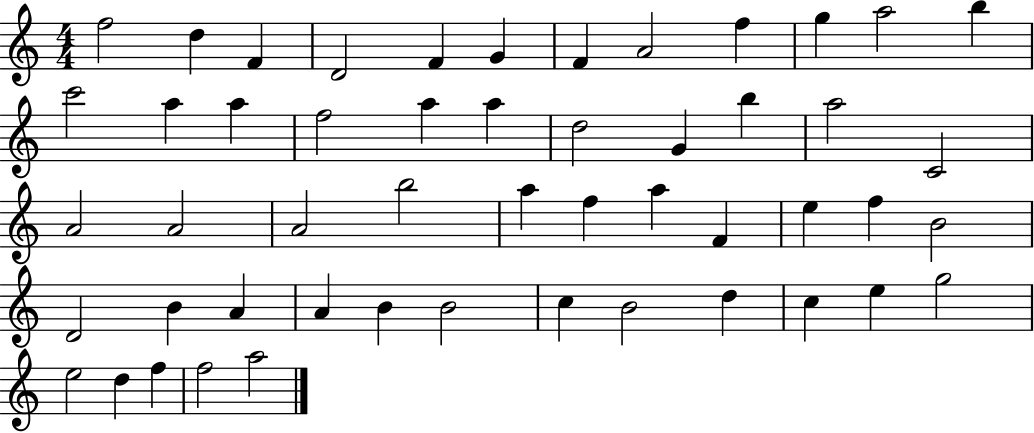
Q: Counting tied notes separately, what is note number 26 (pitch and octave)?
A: A4